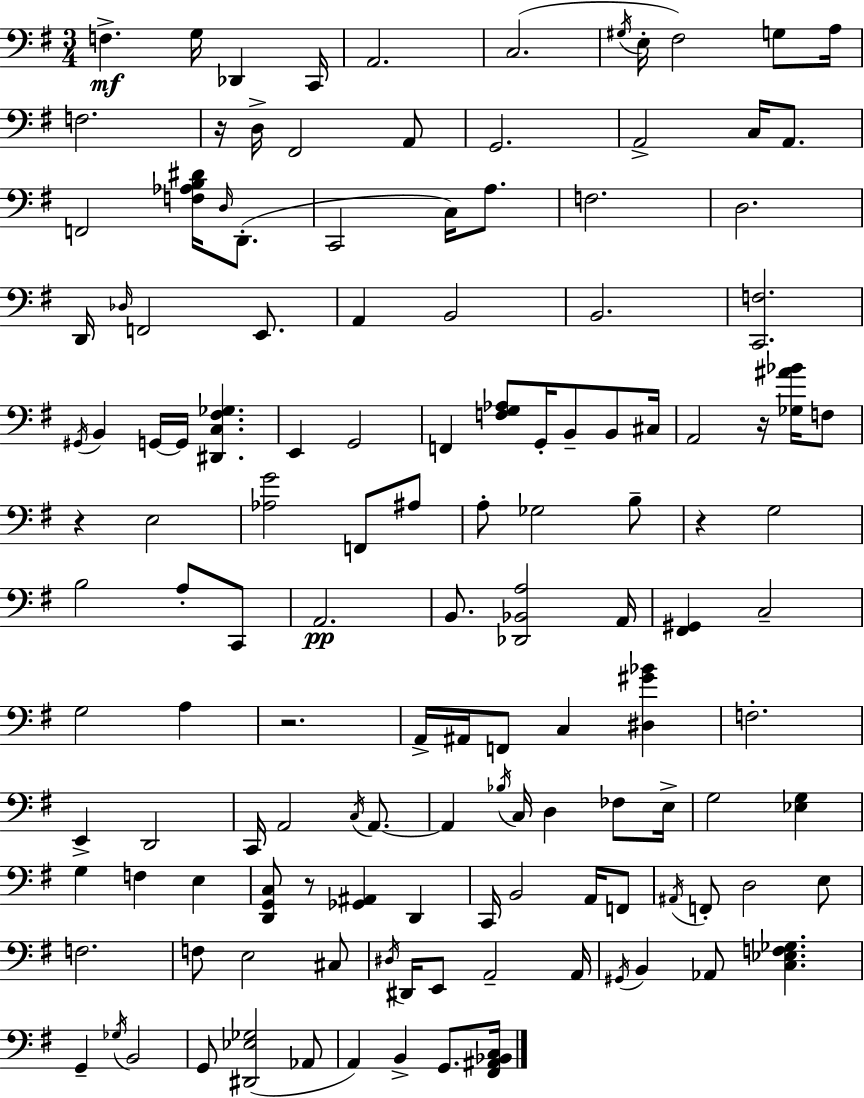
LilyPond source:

{
  \clef bass
  \numericTimeSignature
  \time 3/4
  \key g \major
  f4.->\mf g16 des,4 c,16 | a,2. | c2.( | \acciaccatura { gis16 } e16-. fis2) g8 a16 | \break f2. | r16 d16-> fis,2 a,8 | g,2. | a,2-> c16 a,8. | \break f,2 <f aes b dis'>16 \grace { d16 }( d,8.-. | c,2 c16) a8. | f2. | d2. | \break d,16 \grace { des16 } f,2 e,8. | a,4 b,2 | b,2. | <c, f>2. | \break \acciaccatura { gis,16 } b,4 g,16~ g,16 <dis, c fis ges>4. | e,4 g,2 | f,4 <f g aes>8 g,16-. b,8-- b,8 cis16 | a,2 r16 <ges ais' bes'>16 f8 | \break r4 e2 | <aes g'>2 f,8 ais8 | a8-. ges2 b8-- | r4 g2 | \break b2 a8-. c,8 | a,2.\pp | b,8. <des, bes, a>2 a,16 | <fis, gis,>4 c2-- | \break g2 a4 | r2. | a,16-> ais,16 f,8 c4 <dis gis' bes'>4 | f2.-. | \break e,4-> d,2 | c,16 a,2 \acciaccatura { c16 } a,8.~ | a,4 \acciaccatura { bes16 } c16 d4 fes8 e16-> | g2 <ees g>4 | \break g4 f4 e4 | <d, g, c>8 r8 <ges, ais,>4 d,4 | c,16 b,2 a,16 f,8 | \acciaccatura { ais,16 } f,8-. d2 e8 | \break f2. | f8 e2 cis8 | \acciaccatura { dis16 } dis,16 e,8 a,2-- a,16 | \acciaccatura { gis,16 } b,4 aes,8 <c ees f ges>4. | \break g,4-- \acciaccatura { ges16 } b,2 | g,8 <dis, ees ges>2( aes,8 | a,4) b,4-> g,8. <fis, ais, bes, c>16 | \bar "|."
}